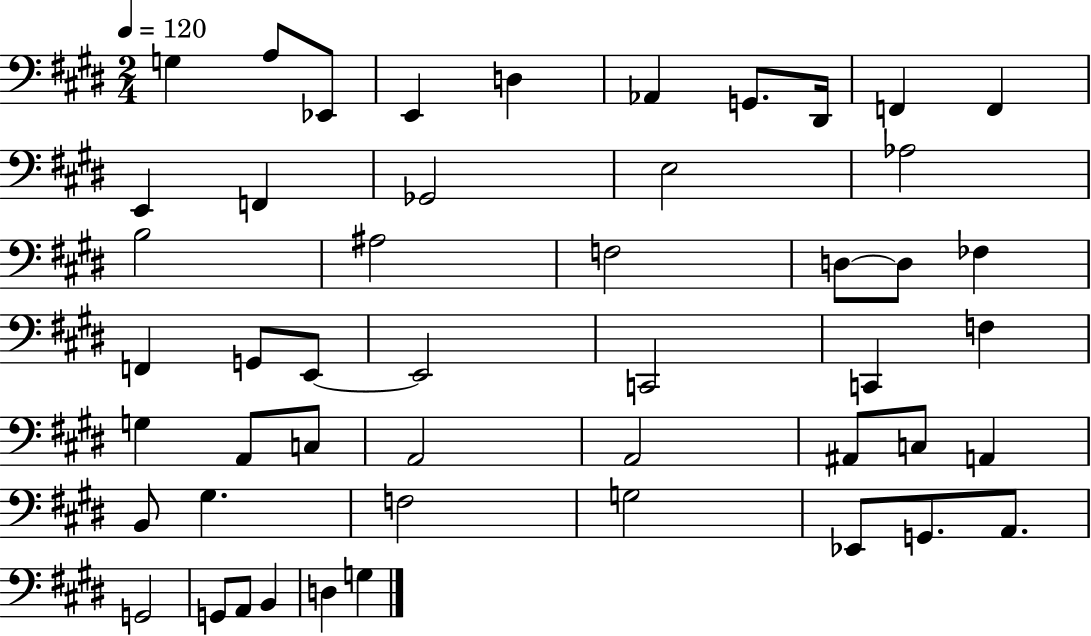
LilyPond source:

{
  \clef bass
  \numericTimeSignature
  \time 2/4
  \key e \major
  \tempo 4 = 120
  g4 a8 ees,8 | e,4 d4 | aes,4 g,8. dis,16 | f,4 f,4 | \break e,4 f,4 | ges,2 | e2 | aes2 | \break b2 | ais2 | f2 | d8~ d8 fes4 | \break f,4 g,8 e,8~ | e,2 | c,2 | c,4 f4 | \break g4 a,8 c8 | a,2 | a,2 | ais,8 c8 a,4 | \break b,8 gis4. | f2 | g2 | ees,8 g,8. a,8. | \break g,2 | g,8 a,8 b,4 | d4 g4 | \bar "|."
}